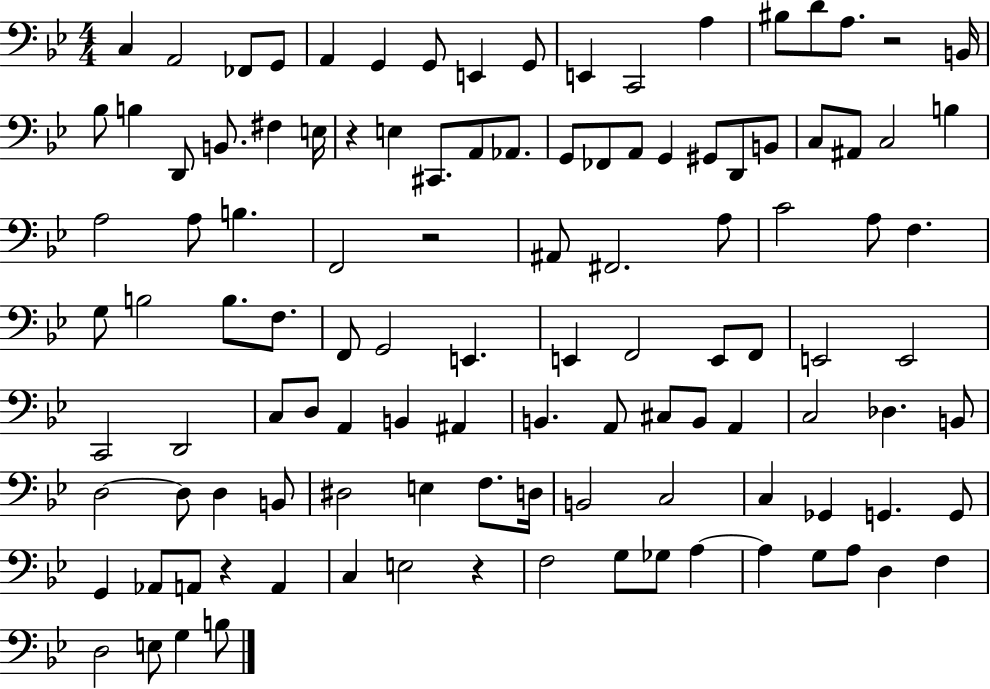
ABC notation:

X:1
T:
M:4/4
L:1/8
K:Bb clef=bass
C,2 A,,4 _F,, G,, | A,,2 G,,2 G,, =E,,2 G,, | =E,,2 C,,4 A,2 | ^B, D A,3/2 z4 =B,,/2 |
B, =B,2 D,, =B,,3/2 ^F,2 =E,/2 | z2 =E,2 ^C,,3/2 A,, _A,,3/2 | G,, _F,, A,, G,,2 ^G,, D,, =B,, | C, ^A,, C,4 =B,2 |
A,4 A, =B,3 | F,,4 z4 | ^A,, ^F,,6 =A, | C4 A, F,3 |
G, =B,4 =B,3/2 F,3/2 | F,, G,,4 =E,,3 | =E,,2 F,,4 =E,, F,, | =E,,4 =E,,4 |
C,,4 D,,4 | C, D, A,,2 =B,,2 ^A,,2 | =B,,3 A,, ^C, =B,, A,,2 | C,4 _D,3 =B,, |
D,4- D, D,2 =B,, | ^D,4 =E,2 F,3/2 =D,/2 | =B,,4 C,4 | C,2 _G,,2 =G,,3 =G,, |
G,,2 _A,, =A,, z2 =A,,2 | C,2 =E,4 z2 | F,4 G, _G, A,2- | A,2 G, A, D,2 F,2 |
D,4 =E, G,2 =B, |]